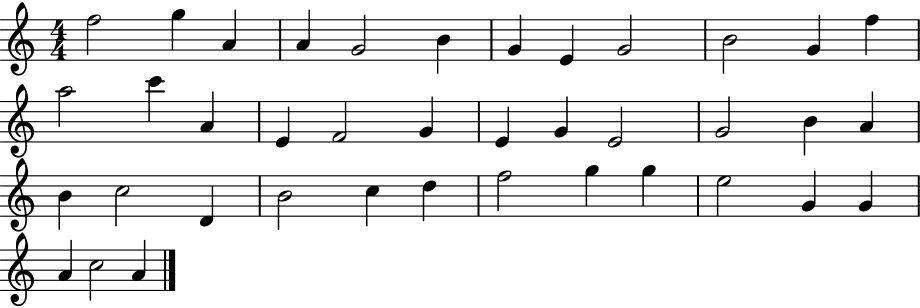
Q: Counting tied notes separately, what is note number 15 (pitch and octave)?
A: A4